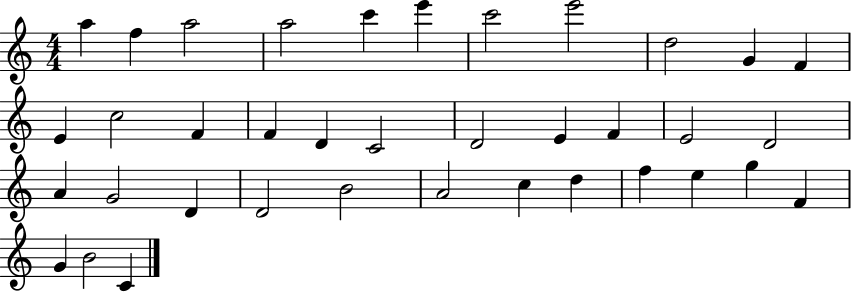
X:1
T:
M:4/4
L:1/8
K:C
a2 f2 a4 | a4 c'2 e'2 | c'4 e'4 | d4 G2 F2 |
E2 c4 F2 | F2 D2 C4 | D4 E2 F2 | E4 D4 |
A2 G4 D2 | D4 B4 | A4 c2 d2 | f2 e2 g2 F2 |
G2 B4 C2 |]